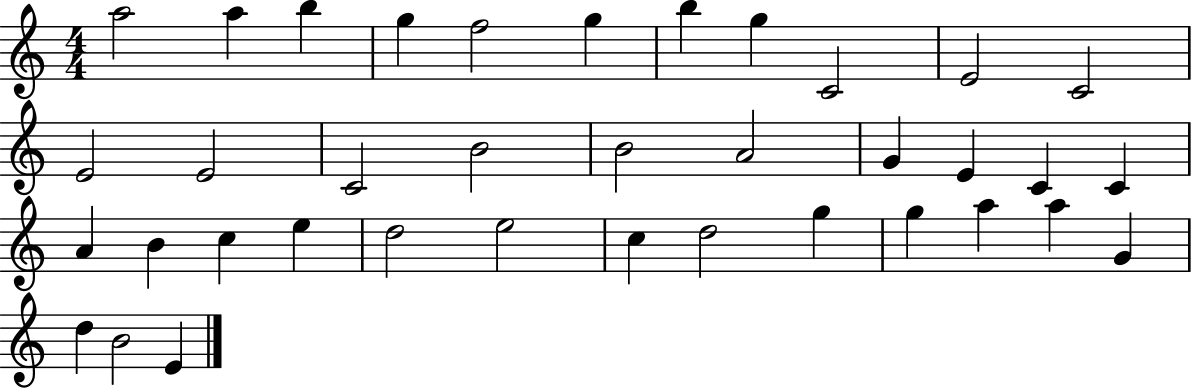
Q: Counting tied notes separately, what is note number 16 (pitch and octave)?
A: B4